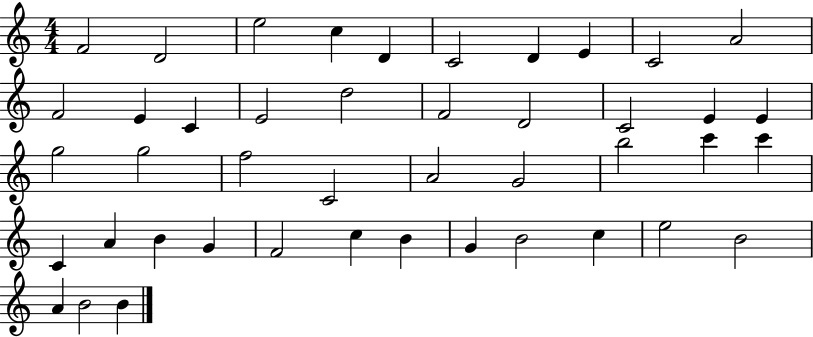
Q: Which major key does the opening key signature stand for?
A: C major